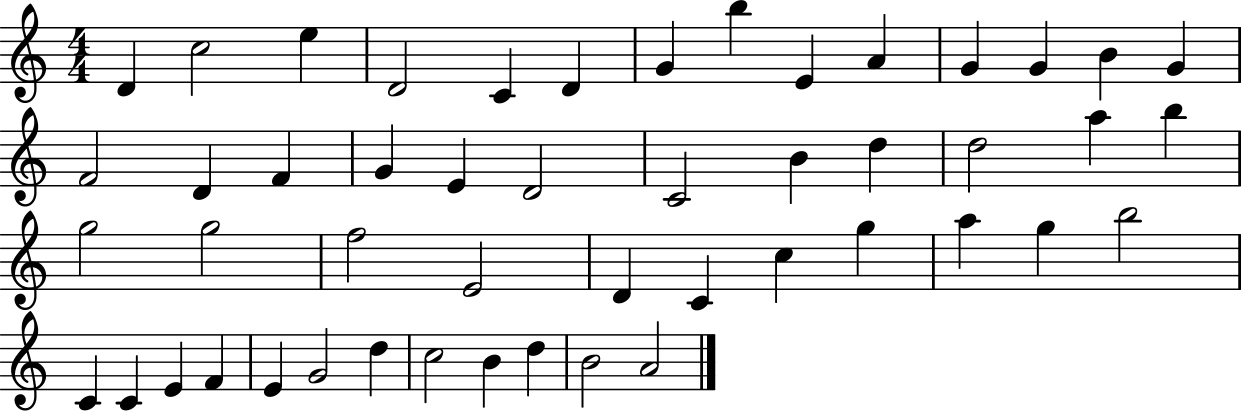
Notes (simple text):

D4/q C5/h E5/q D4/h C4/q D4/q G4/q B5/q E4/q A4/q G4/q G4/q B4/q G4/q F4/h D4/q F4/q G4/q E4/q D4/h C4/h B4/q D5/q D5/h A5/q B5/q G5/h G5/h F5/h E4/h D4/q C4/q C5/q G5/q A5/q G5/q B5/h C4/q C4/q E4/q F4/q E4/q G4/h D5/q C5/h B4/q D5/q B4/h A4/h